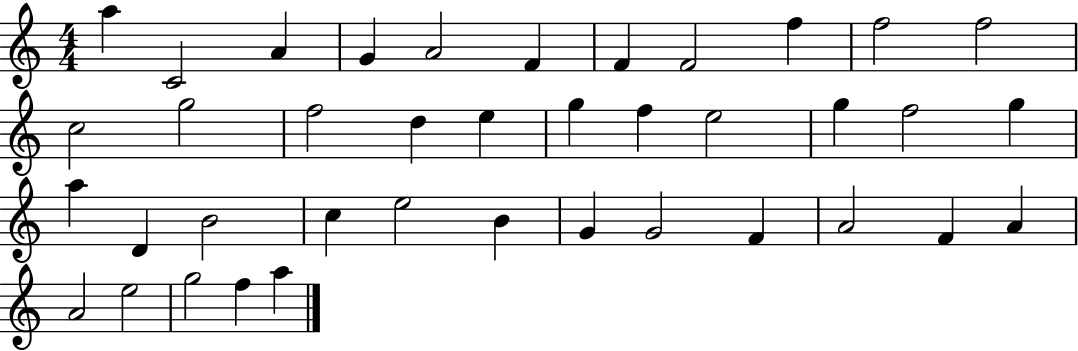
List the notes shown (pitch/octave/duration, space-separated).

A5/q C4/h A4/q G4/q A4/h F4/q F4/q F4/h F5/q F5/h F5/h C5/h G5/h F5/h D5/q E5/q G5/q F5/q E5/h G5/q F5/h G5/q A5/q D4/q B4/h C5/q E5/h B4/q G4/q G4/h F4/q A4/h F4/q A4/q A4/h E5/h G5/h F5/q A5/q